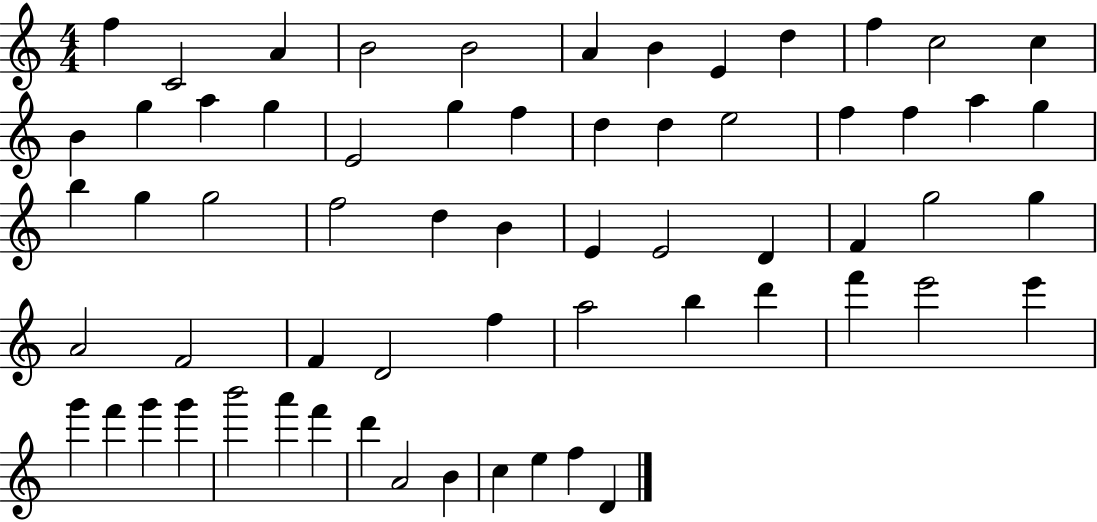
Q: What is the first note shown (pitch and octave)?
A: F5